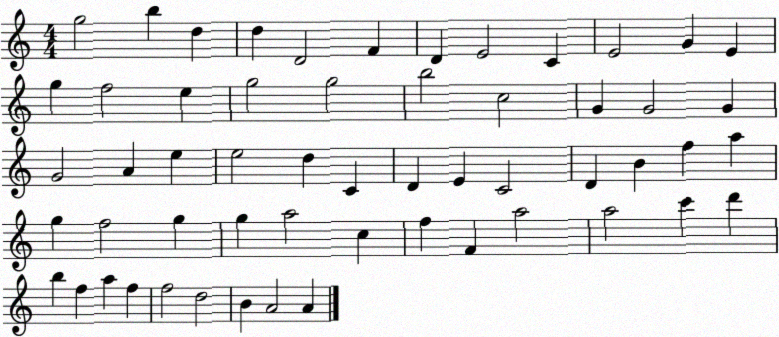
X:1
T:
M:4/4
L:1/8
K:C
g4 b2 d2 | d2 D4 F2 | D2 E4 C2 | E4 G2 E2 |
g2 f4 e2 | g4 g4 | b4 c4 | G2 G4 G2 |
G4 A2 e2 | e4 d2 C2 | D2 E2 C4 | D2 B2 f2 a2 |
g2 f4 g2 | g2 a4 c2 | f2 F2 a4 | a4 c'2 d'2 |
b2 f2 a2 f2 | f4 d4 | B2 A4 A2 |]